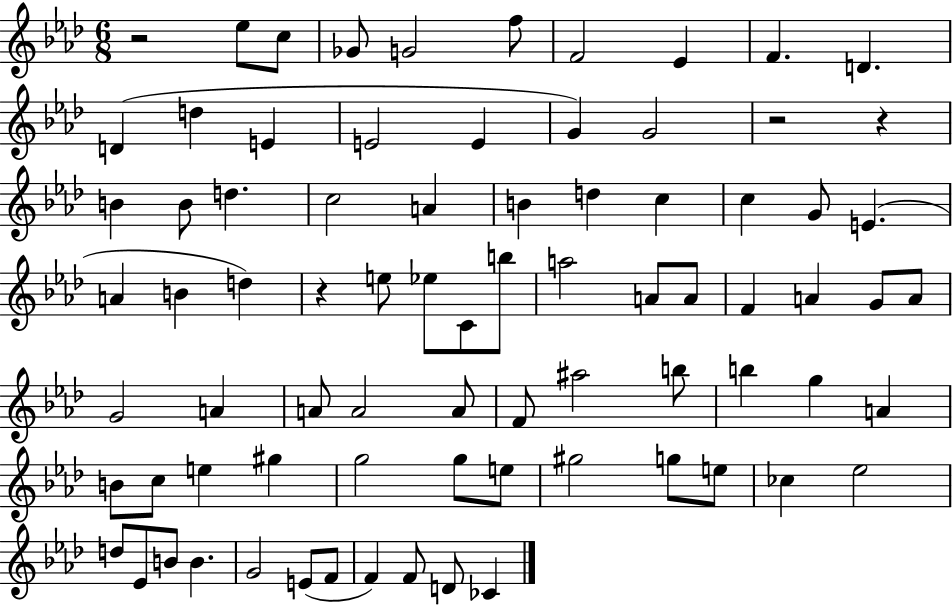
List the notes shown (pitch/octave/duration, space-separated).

R/h Eb5/e C5/e Gb4/e G4/h F5/e F4/h Eb4/q F4/q. D4/q. D4/q D5/q E4/q E4/h E4/q G4/q G4/h R/h R/q B4/q B4/e D5/q. C5/h A4/q B4/q D5/q C5/q C5/q G4/e E4/q. A4/q B4/q D5/q R/q E5/e Eb5/e C4/e B5/e A5/h A4/e A4/e F4/q A4/q G4/e A4/e G4/h A4/q A4/e A4/h A4/e F4/e A#5/h B5/e B5/q G5/q A4/q B4/e C5/e E5/q G#5/q G5/h G5/e E5/e G#5/h G5/e E5/e Cb5/q Eb5/h D5/e Eb4/e B4/e B4/q. G4/h E4/e F4/e F4/q F4/e D4/e Cb4/q